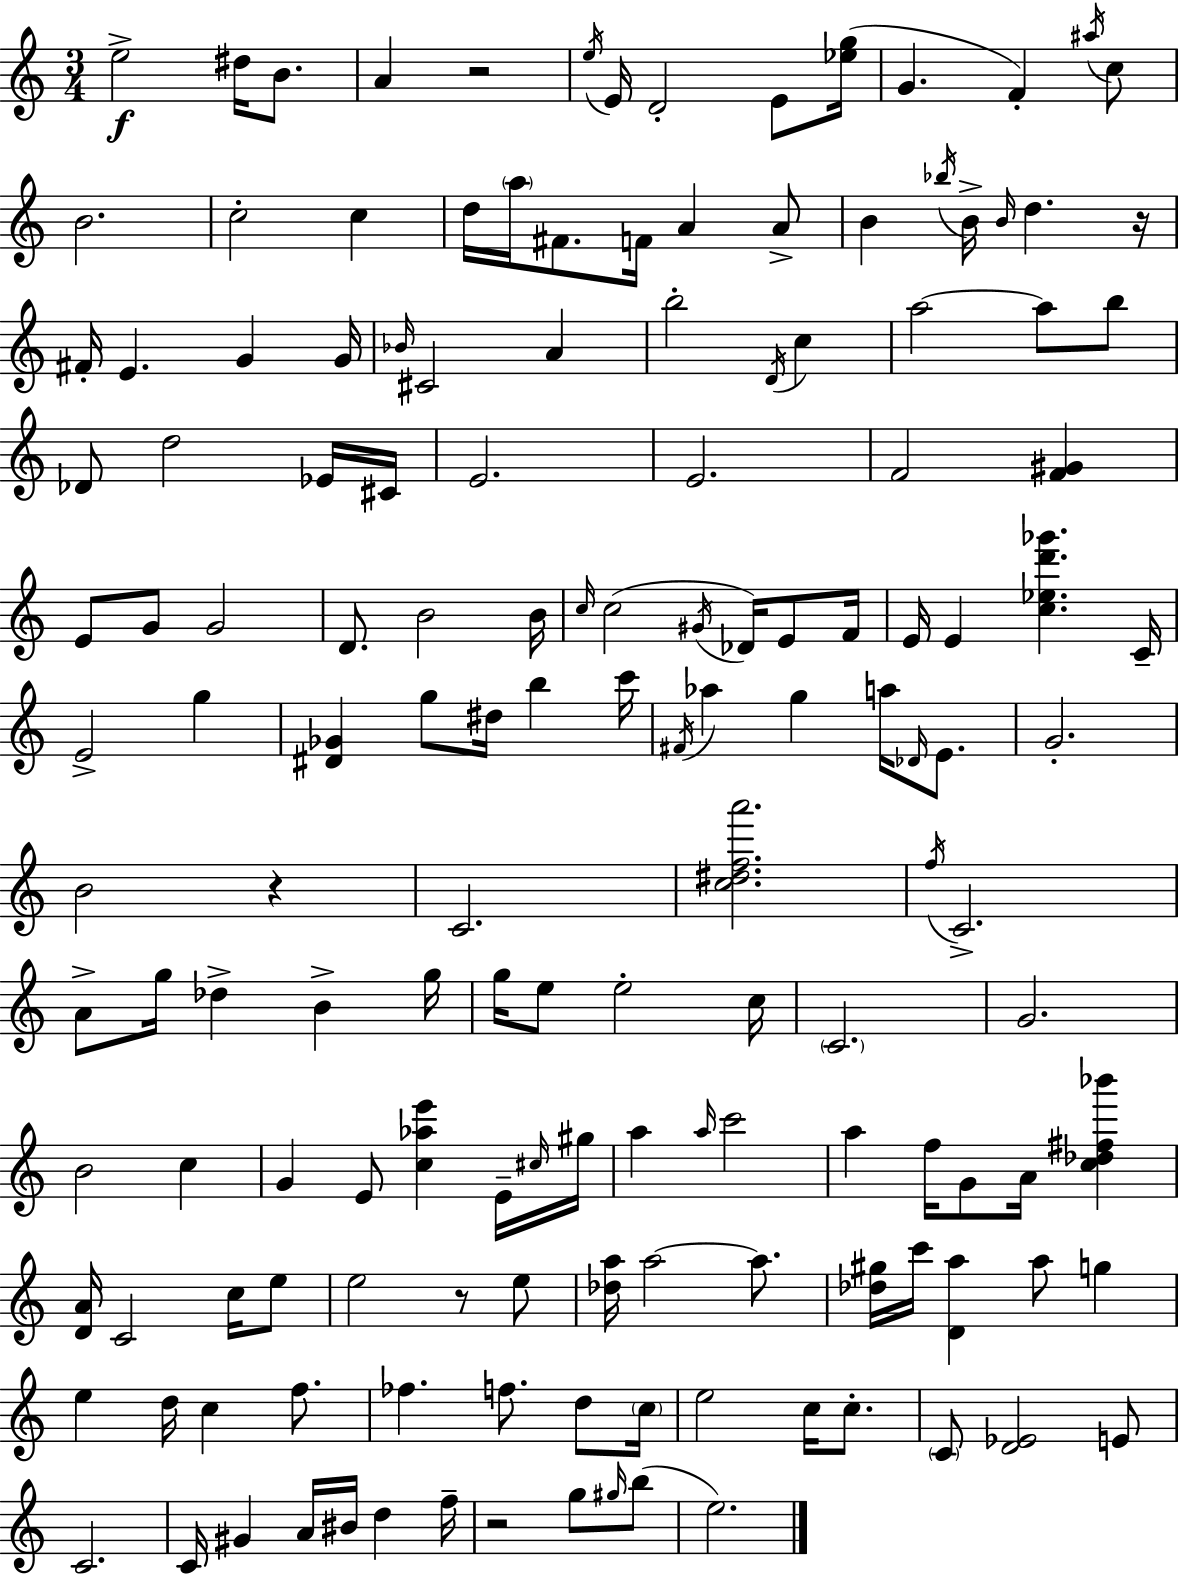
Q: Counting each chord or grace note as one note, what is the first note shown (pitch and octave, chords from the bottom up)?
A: E5